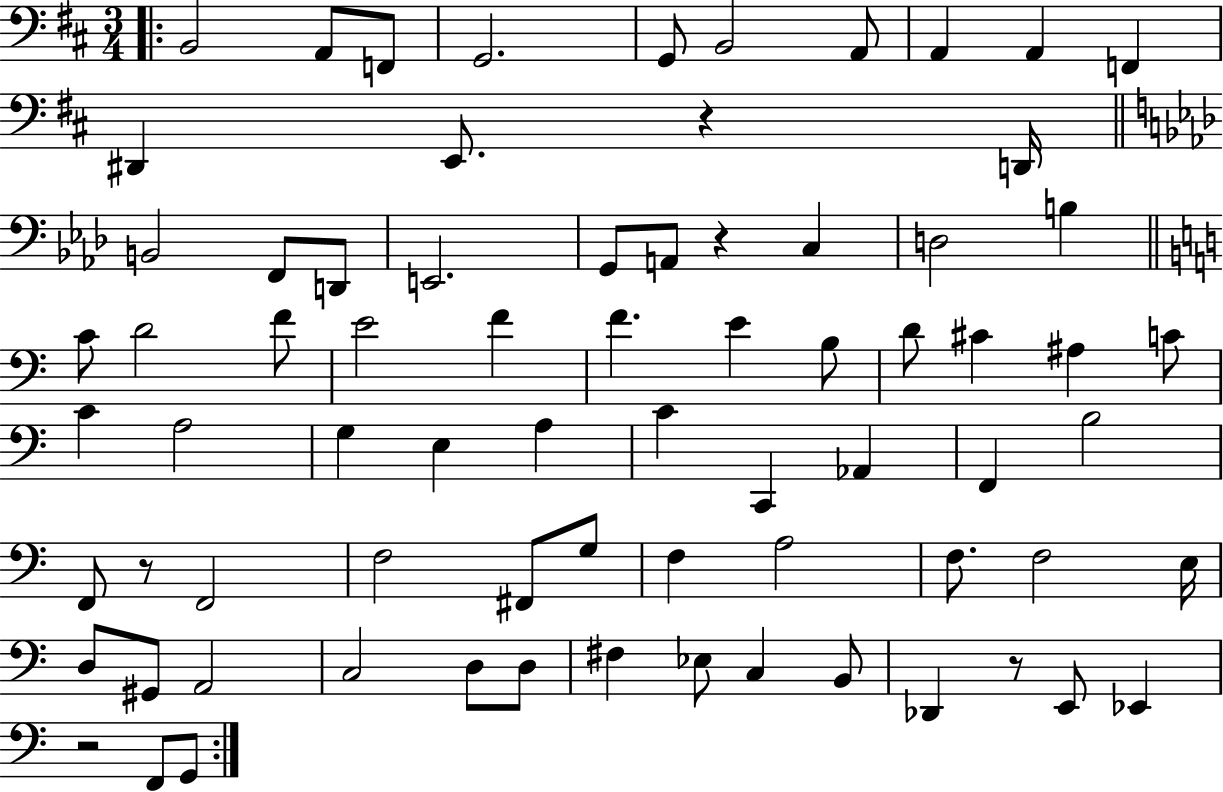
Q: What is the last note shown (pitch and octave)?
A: G2